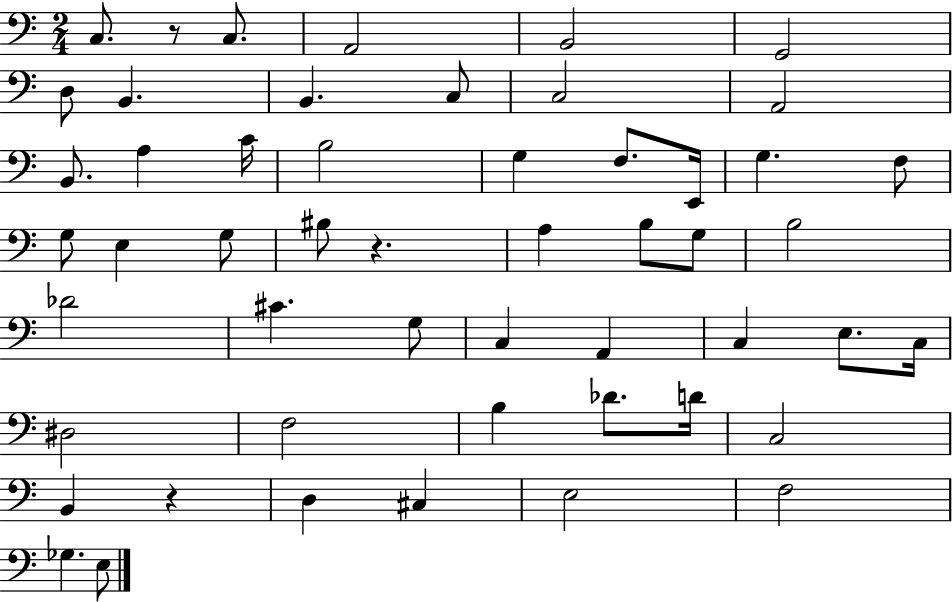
X:1
T:
M:2/4
L:1/8
K:C clef=bass
C,3/2 z C,3/2 | A,,4 | B,,4 | G,,4 |
D, B,,3 | B,,3 C, | C,4 | A,,4 |
B,,3/2 A,2 C/2 | B,4 | G,2 F,3/2 E,,/2 | G,3 F, |
G, E,2 G, | ^B, z3 | A,2 B, G, | B,4 |
_D4 | ^C3 G, | C,2 A,,2 | C,2 E,3/2 C,/2 |
^D,4 | F,4 | B,2 _D3/2 =D/2 | C,4 |
B,,2 z2 | D,2 ^C,2 | E,4 | F,4 |
_G,3 E, |]